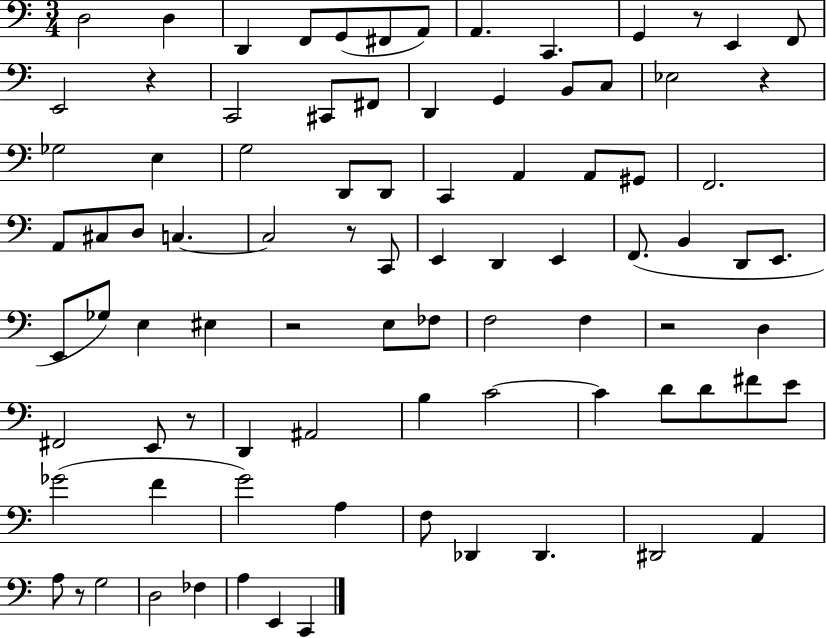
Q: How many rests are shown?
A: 8